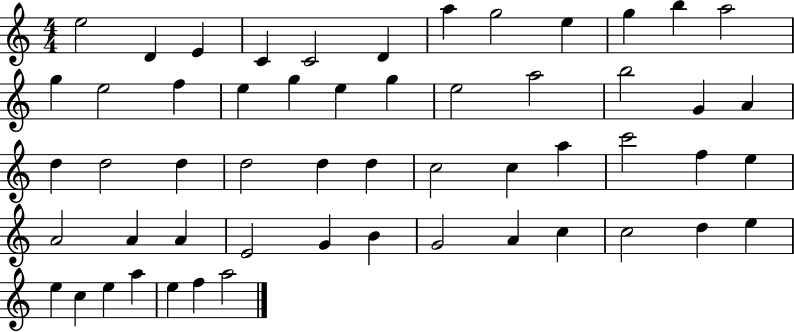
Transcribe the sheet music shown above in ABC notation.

X:1
T:
M:4/4
L:1/8
K:C
e4 D2 E2 | C2 C4 D2 | a2 g4 e2 | g2 b2 a4 |
g2 e4 f2 | e2 g2 e2 g2 | e4 a4 | b4 G2 A2 |
d2 d4 d2 | d4 d2 d2 | c4 c2 a2 | c'4 f2 e2 |
A4 A2 A2 | E4 G2 B2 | G4 A2 c2 | c4 d2 e2 |
e2 c2 e2 a2 | e2 f2 a4 |]